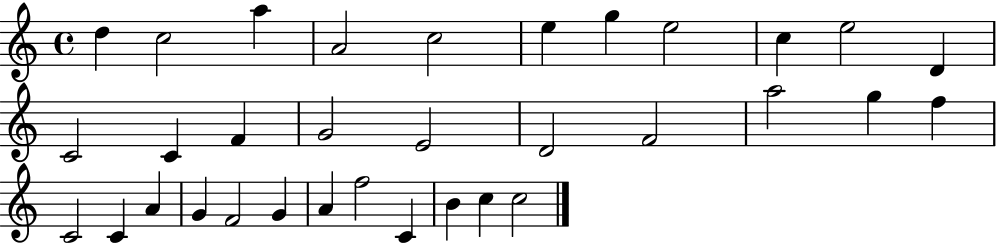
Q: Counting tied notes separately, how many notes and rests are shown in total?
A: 33